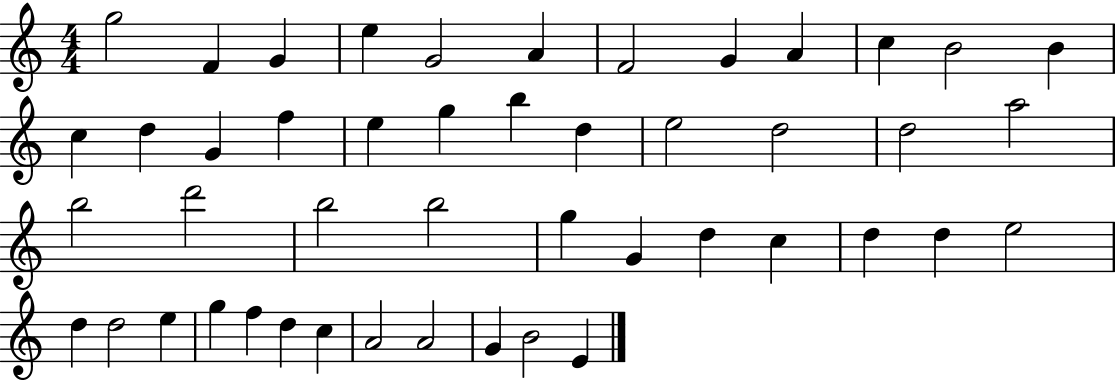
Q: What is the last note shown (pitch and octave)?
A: E4